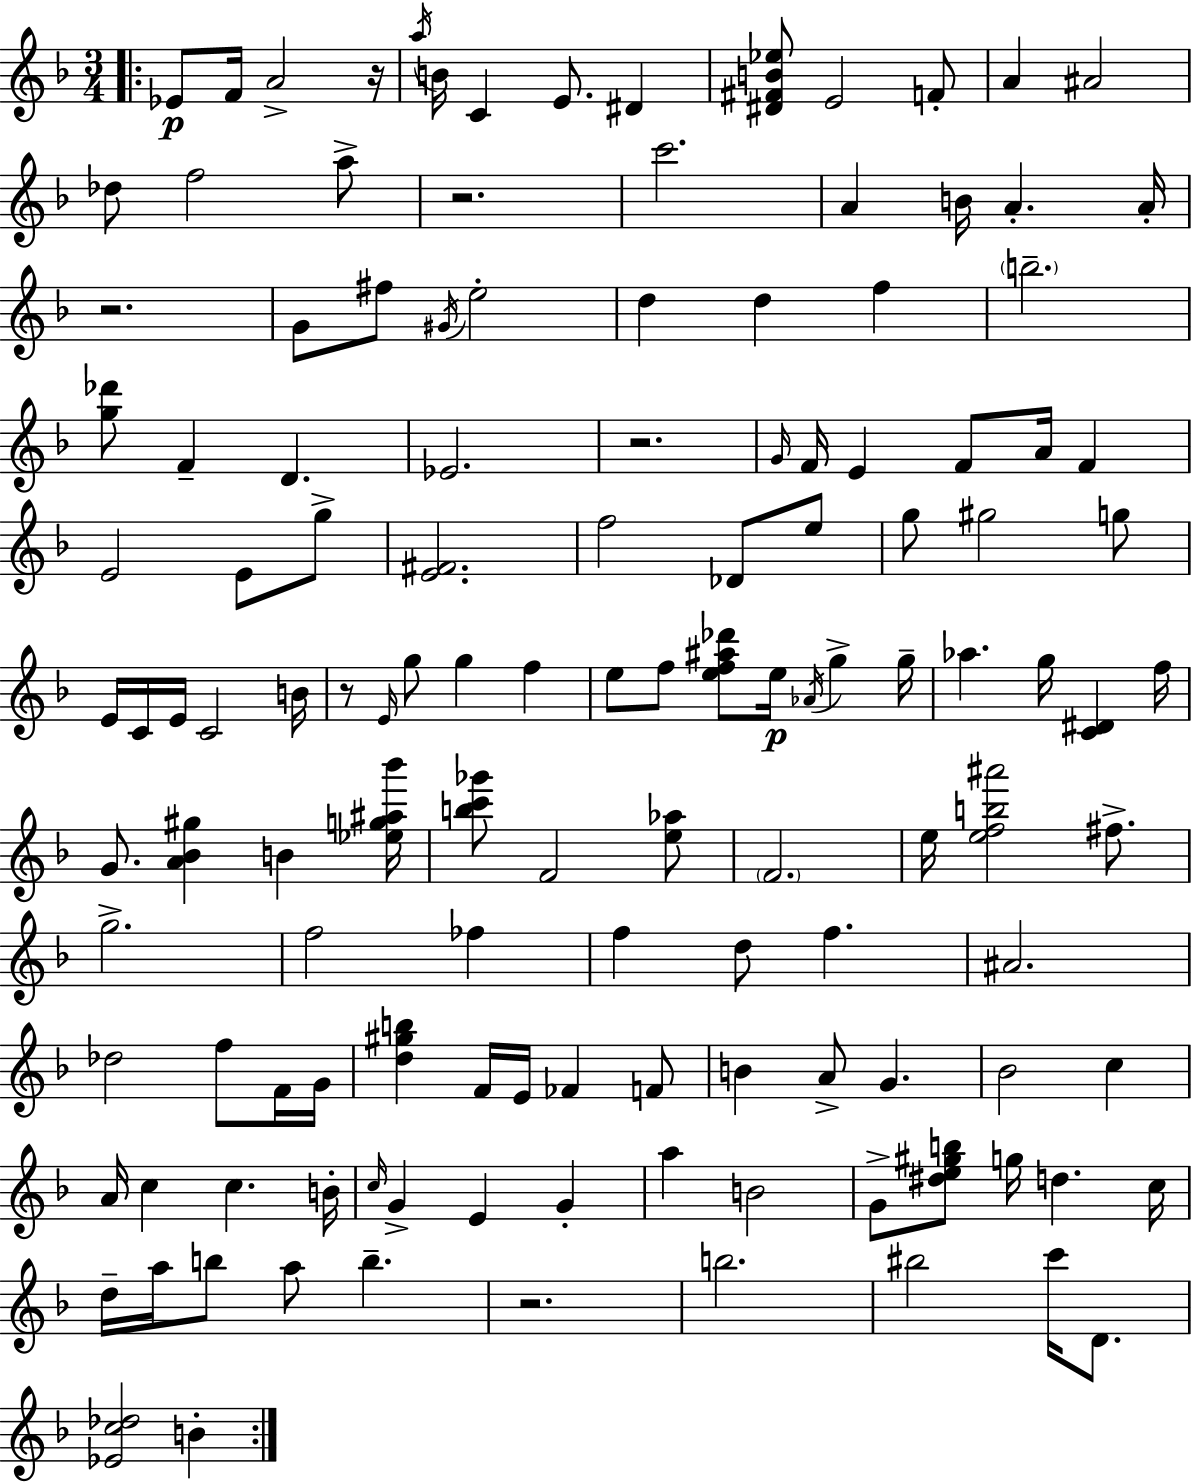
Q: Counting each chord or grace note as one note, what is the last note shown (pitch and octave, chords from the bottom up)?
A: B4